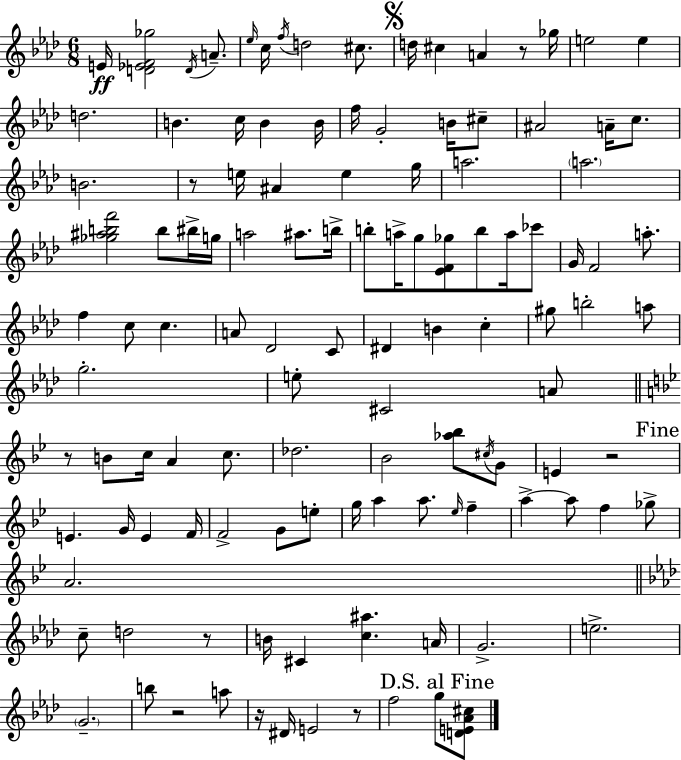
E4/s [D4,Eb4,F4,Gb5]/h {D4/s} A4/e. {Eb5/s} C5/s {F5/s} D5/h C#5/e. D5/s C#5/q A4/q R/e Gb5/s E5/h E5/q D5/h. B4/q. C5/s B4/q B4/s F5/s G4/h B4/s C#5/e A#4/h A4/s C5/e. B4/h. R/e E5/s A#4/q E5/q G5/s A5/h. A5/h. [Gb5,A#5,B5,F6]/h B5/e B#5/s G5/s A5/h A#5/e. B5/s B5/e A5/s G5/e [Eb4,F4,Gb5]/e B5/e A5/s Cb6/e G4/s F4/h A5/e. F5/q C5/e C5/q. A4/e Db4/h C4/e D#4/q B4/q C5/q G#5/e B5/h A5/e G5/h. E5/e C#4/h A4/e R/e B4/e C5/s A4/q C5/e. Db5/h. Bb4/h [Ab5,Bb5]/e {C#5/s} G4/e E4/q R/h E4/q. G4/s E4/q F4/s F4/h G4/e E5/e G5/s A5/q A5/e. {Eb5/s} F5/q A5/q A5/e F5/q Gb5/e A4/h. C5/e D5/h R/e B4/s C#4/q [C5,A#5]/q. A4/s G4/h. E5/h. G4/h. B5/e R/h A5/e R/s D#4/s E4/h R/e F5/h G5/e [D4,E4,Ab4,C#5]/e